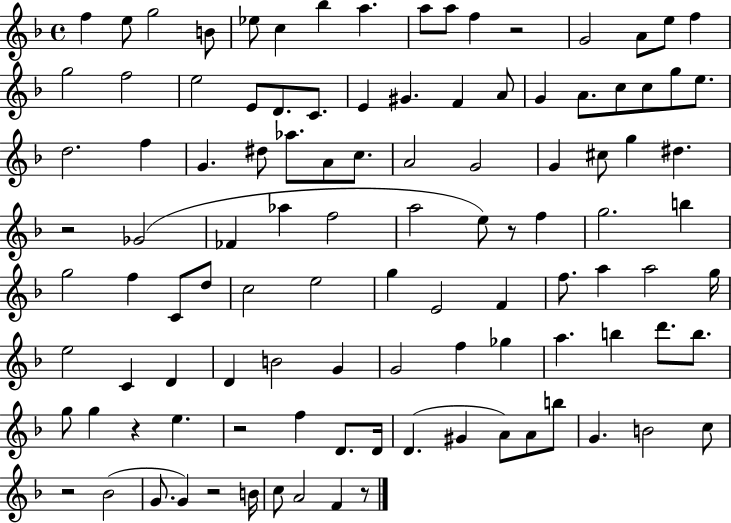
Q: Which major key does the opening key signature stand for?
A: F major